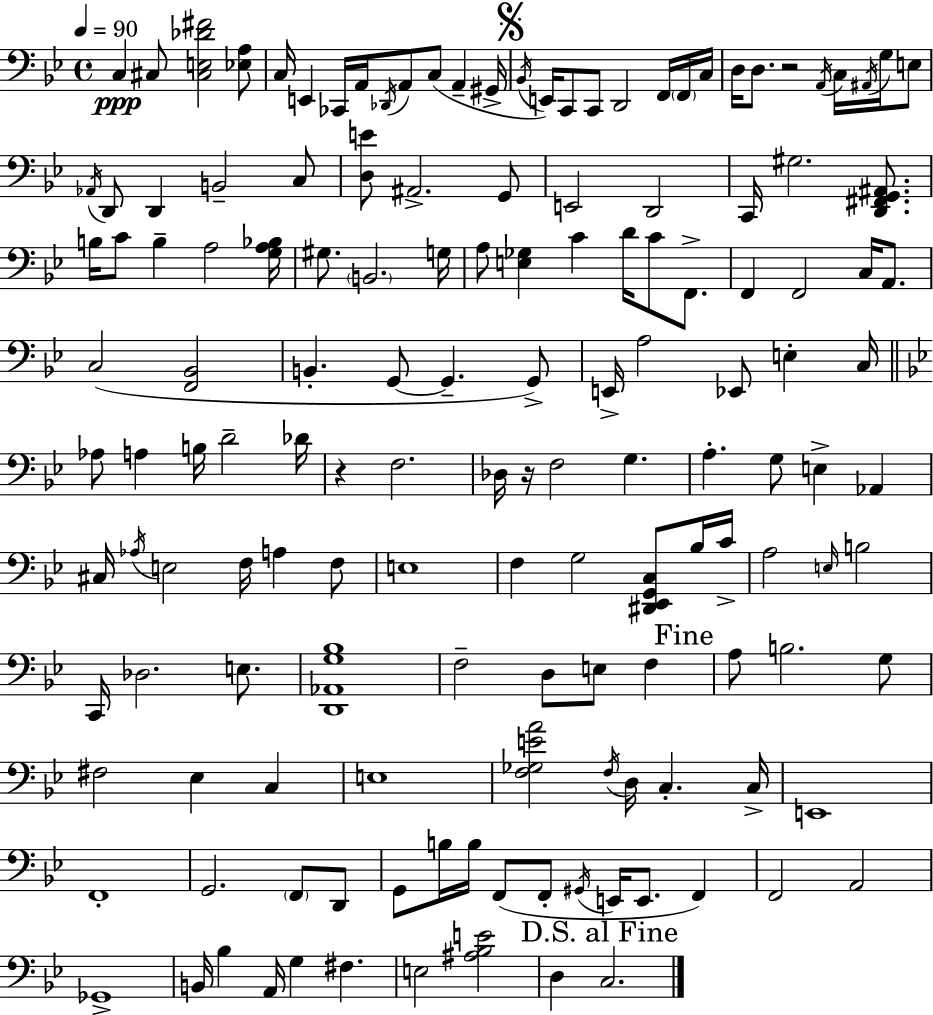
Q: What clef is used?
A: bass